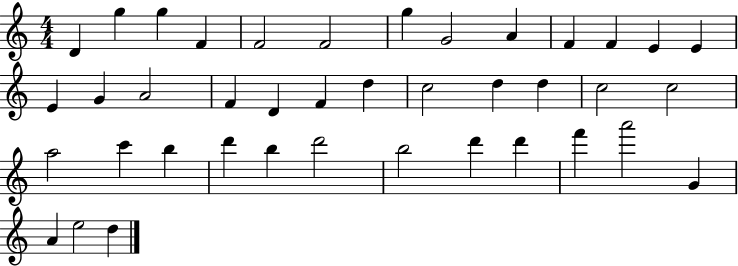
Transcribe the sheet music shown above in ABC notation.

X:1
T:
M:4/4
L:1/8
K:C
D2 g2 g2 F2 | F4 F4 | g2 G4 A2 | F2 F2 E2 E2 |
E2 G2 A4 | F2 D2 F2 d2 | c4 d2 d2 | c4 c4 |
a4 c'2 b2 | d'2 b2 d'4 | b4 d'2 d'2 | f'2 a'4 G2 |
A2 e4 d2 |]